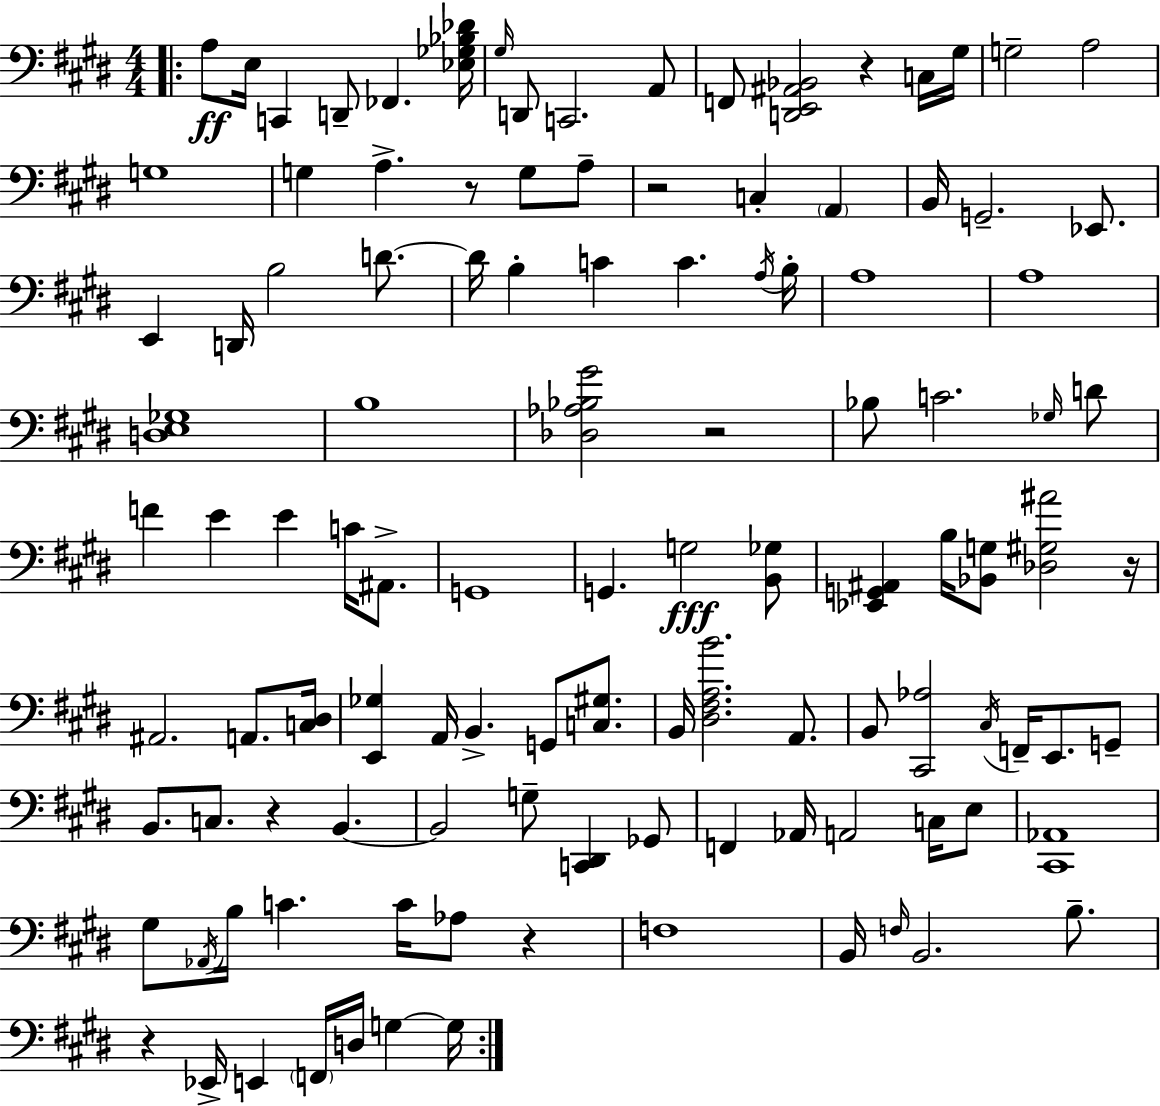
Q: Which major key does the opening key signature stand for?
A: E major